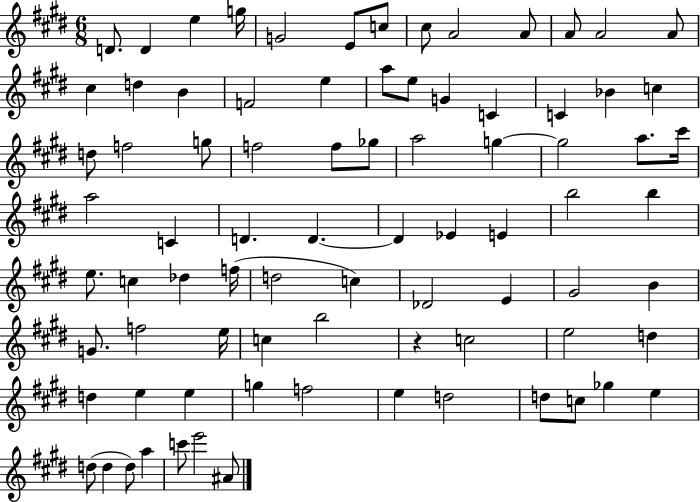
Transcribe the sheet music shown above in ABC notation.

X:1
T:
M:6/8
L:1/8
K:E
=D3/2 =D2 e2 =g/2 | =G4 E =c | c A4 A | A A4 A |
c2 =d2 B2 | =F4 e2 | a e =G2 =C2 | =C2 _B2 =c2 |
=d =f4 =g | =f4 =f _g | a4 =g2- | =g4 a3/2 c'/2 |
a4 =C2 | =D3 =D3- | =D2 _E2 =E2 | b4 b2 |
e3/2 =c2 _d2 (=f/2 | =d4 =c2) | _D4 E2 | G4 B2 |
=G3/2 =f4 e/2 | =c2 b4 | z2 =c4 | e4 =d2 |
=d2 e2 e2 | =g2 =f4 | e2 =d4 | =d =c _g2 e2 |
(=d =d2 =d) a2 | =c' e'4 ^A |]